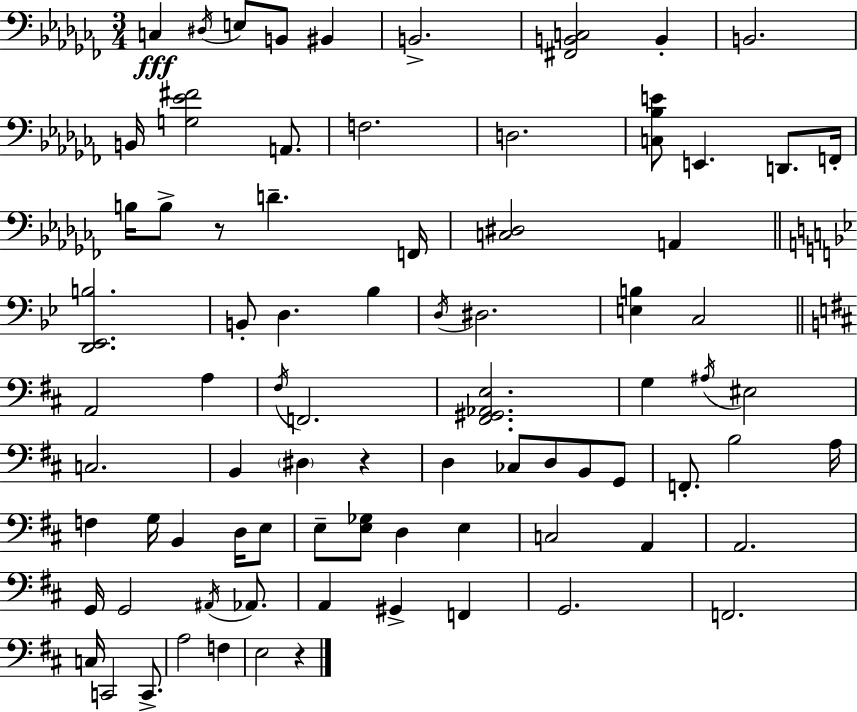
C3/q {D#3/s} E3/e B2/e B#2/q B2/h. [F#2,B2,C3]/h B2/q B2/h. B2/s [G3,Eb4,F#4]/h A2/e. F3/h. D3/h. [C3,Bb3,E4]/e E2/q. D2/e. F2/s B3/s B3/e R/e D4/q. F2/s [C3,D#3]/h A2/q [D2,Eb2,B3]/h. B2/e D3/q. Bb3/q {D3/s} D#3/h. [E3,B3]/q C3/h A2/h A3/q {F#3/s} F2/h. [F#2,G#2,Ab2,E3]/h. G3/q {A#3/s} E#3/h C3/h. B2/q D#3/q R/q D3/q Cb3/e D3/e B2/e G2/e F2/e. B3/h A3/s F3/q G3/s B2/q D3/s E3/e E3/e [E3,Gb3]/e D3/q E3/q C3/h A2/q A2/h. G2/s G2/h {A#2/s} Ab2/e. A2/q G#2/q F2/q G2/h. F2/h. C3/s C2/h C2/e. A3/h F3/q E3/h R/q